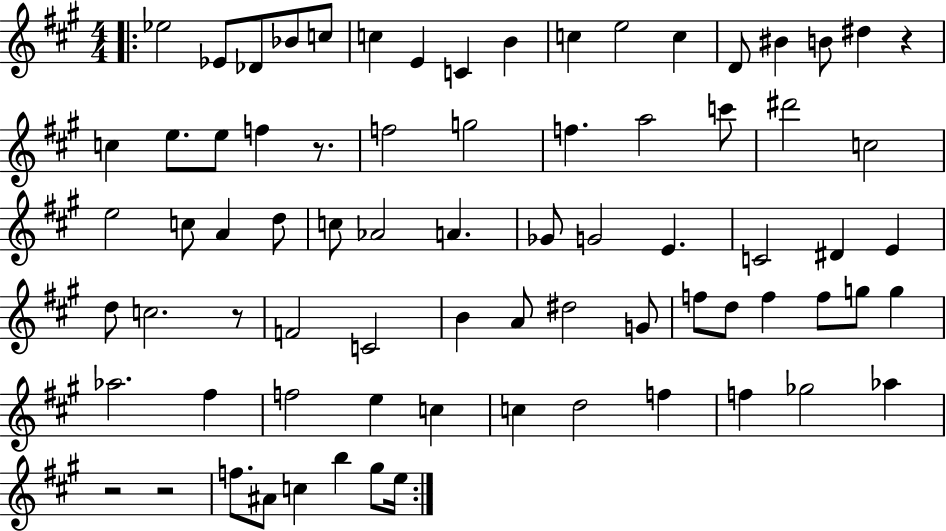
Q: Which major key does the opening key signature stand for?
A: A major